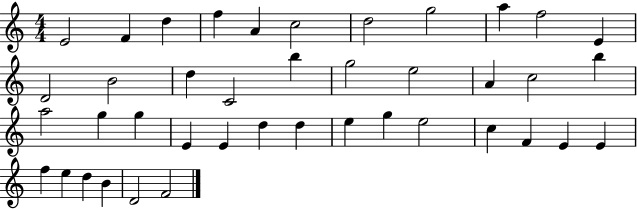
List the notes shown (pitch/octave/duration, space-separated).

E4/h F4/q D5/q F5/q A4/q C5/h D5/h G5/h A5/q F5/h E4/q D4/h B4/h D5/q C4/h B5/q G5/h E5/h A4/q C5/h B5/q A5/h G5/q G5/q E4/q E4/q D5/q D5/q E5/q G5/q E5/h C5/q F4/q E4/q E4/q F5/q E5/q D5/q B4/q D4/h F4/h